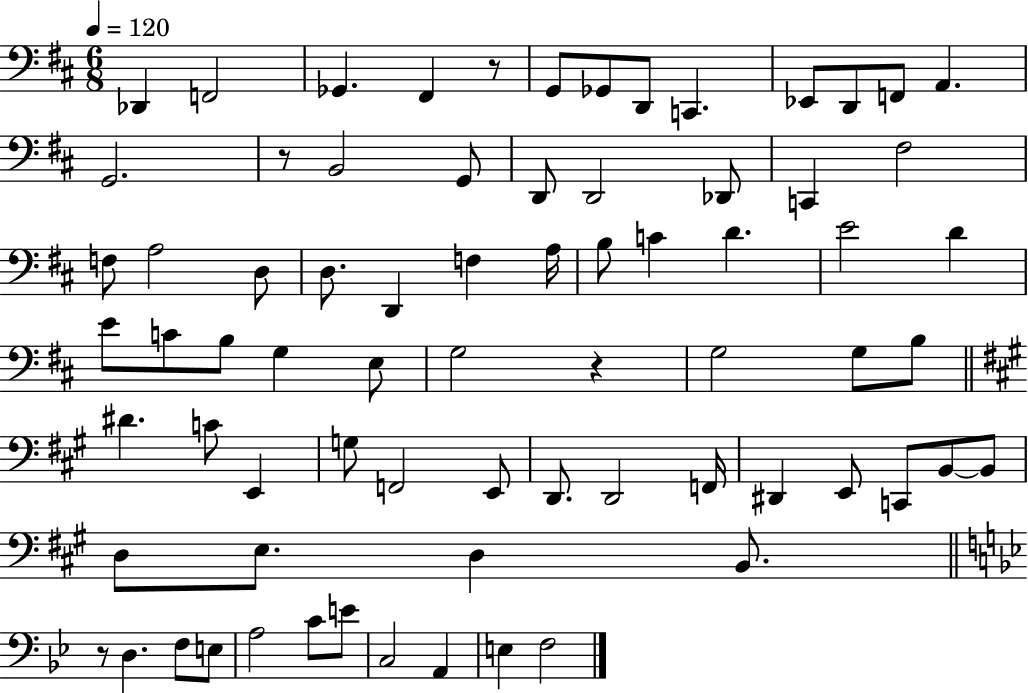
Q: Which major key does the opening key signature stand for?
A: D major